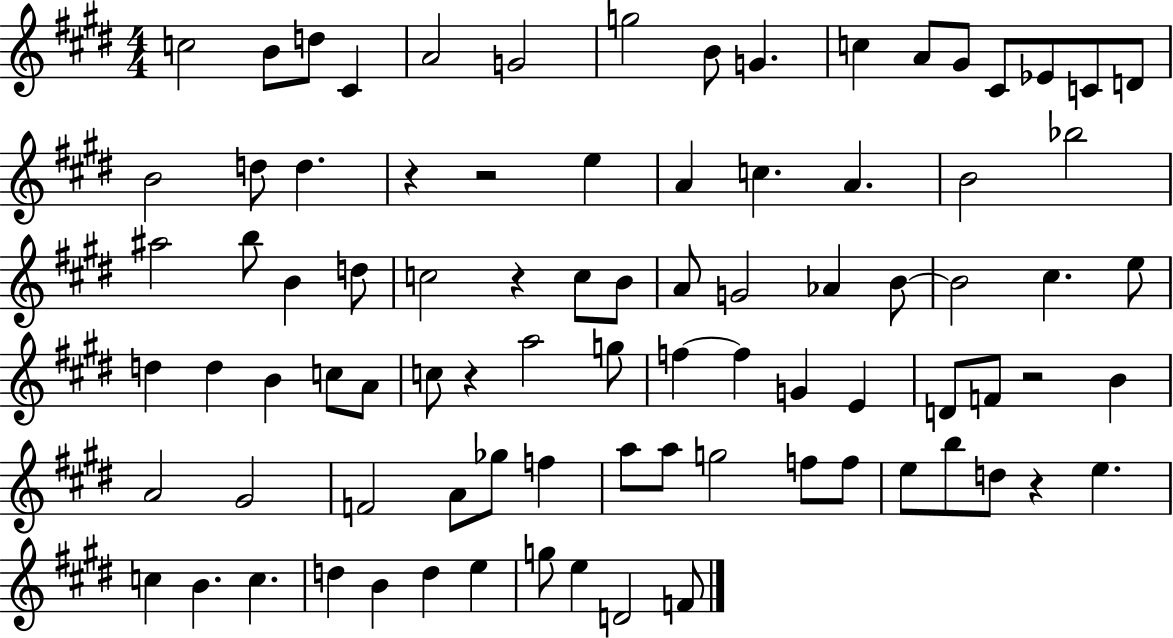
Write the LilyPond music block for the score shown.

{
  \clef treble
  \numericTimeSignature
  \time 4/4
  \key e \major
  c''2 b'8 d''8 cis'4 | a'2 g'2 | g''2 b'8 g'4. | c''4 a'8 gis'8 cis'8 ees'8 c'8 d'8 | \break b'2 d''8 d''4. | r4 r2 e''4 | a'4 c''4. a'4. | b'2 bes''2 | \break ais''2 b''8 b'4 d''8 | c''2 r4 c''8 b'8 | a'8 g'2 aes'4 b'8~ | b'2 cis''4. e''8 | \break d''4 d''4 b'4 c''8 a'8 | c''8 r4 a''2 g''8 | f''4~ f''4 g'4 e'4 | d'8 f'8 r2 b'4 | \break a'2 gis'2 | f'2 a'8 ges''8 f''4 | a''8 a''8 g''2 f''8 f''8 | e''8 b''8 d''8 r4 e''4. | \break c''4 b'4. c''4. | d''4 b'4 d''4 e''4 | g''8 e''4 d'2 f'8 | \bar "|."
}